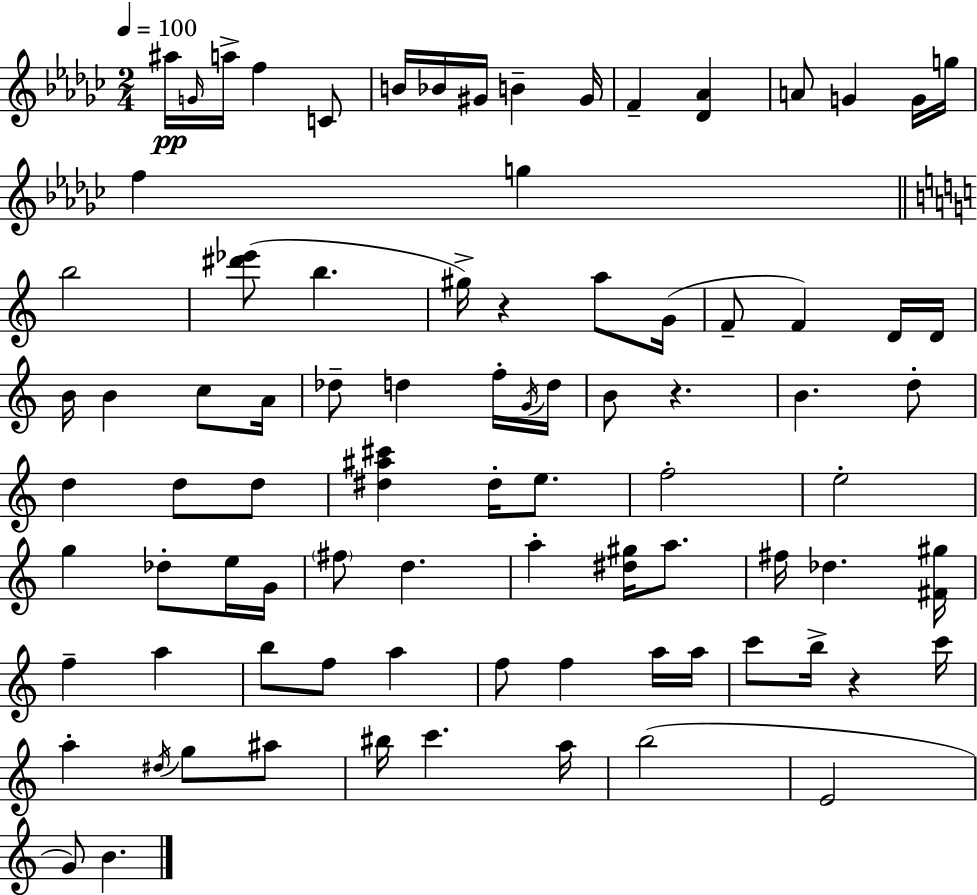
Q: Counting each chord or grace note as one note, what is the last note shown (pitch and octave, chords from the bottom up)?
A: B4